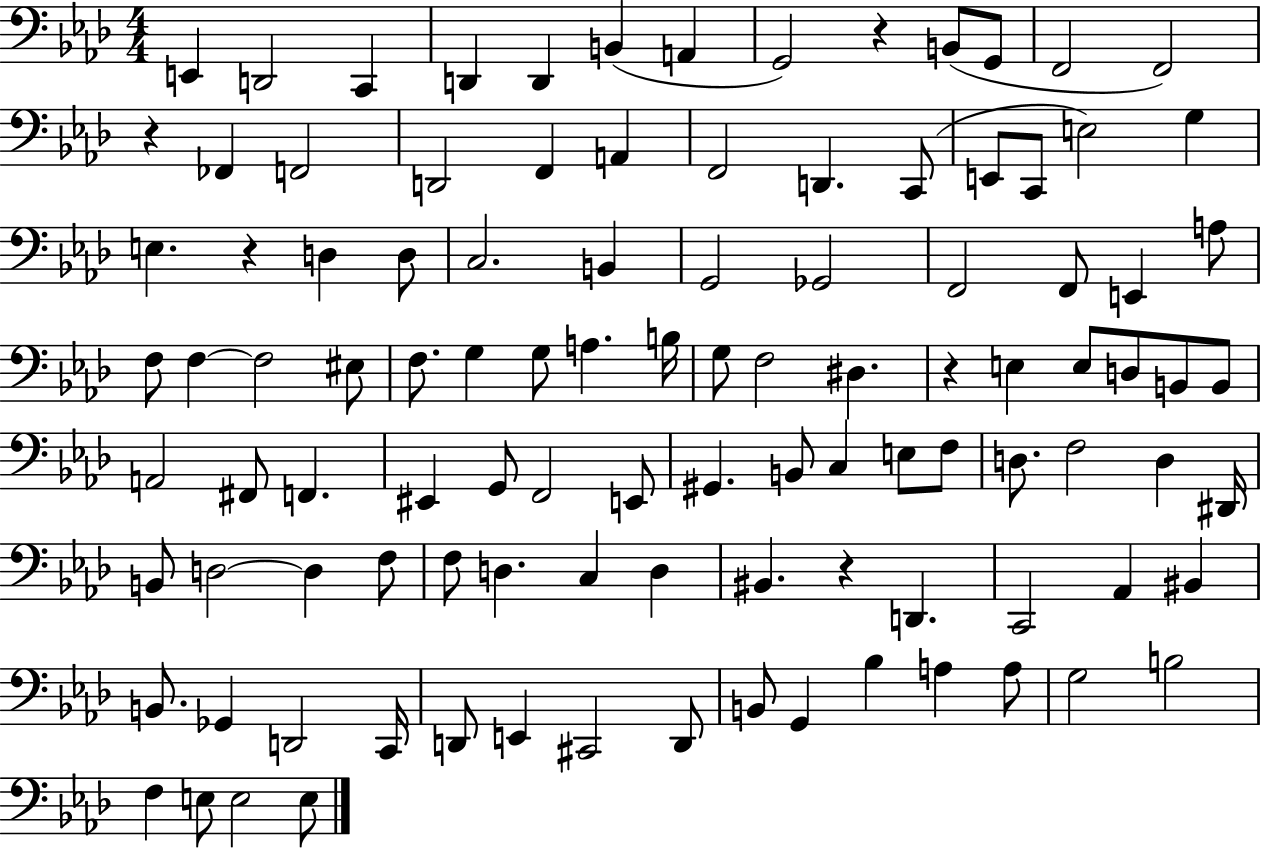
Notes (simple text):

E2/q D2/h C2/q D2/q D2/q B2/q A2/q G2/h R/q B2/e G2/e F2/h F2/h R/q Fb2/q F2/h D2/h F2/q A2/q F2/h D2/q. C2/e E2/e C2/e E3/h G3/q E3/q. R/q D3/q D3/e C3/h. B2/q G2/h Gb2/h F2/h F2/e E2/q A3/e F3/e F3/q F3/h E#3/e F3/e. G3/q G3/e A3/q. B3/s G3/e F3/h D#3/q. R/q E3/q E3/e D3/e B2/e B2/e A2/h F#2/e F2/q. E#2/q G2/e F2/h E2/e G#2/q. B2/e C3/q E3/e F3/e D3/e. F3/h D3/q D#2/s B2/e D3/h D3/q F3/e F3/e D3/q. C3/q D3/q B#2/q. R/q D2/q. C2/h Ab2/q B#2/q B2/e. Gb2/q D2/h C2/s D2/e E2/q C#2/h D2/e B2/e G2/q Bb3/q A3/q A3/e G3/h B3/h F3/q E3/e E3/h E3/e